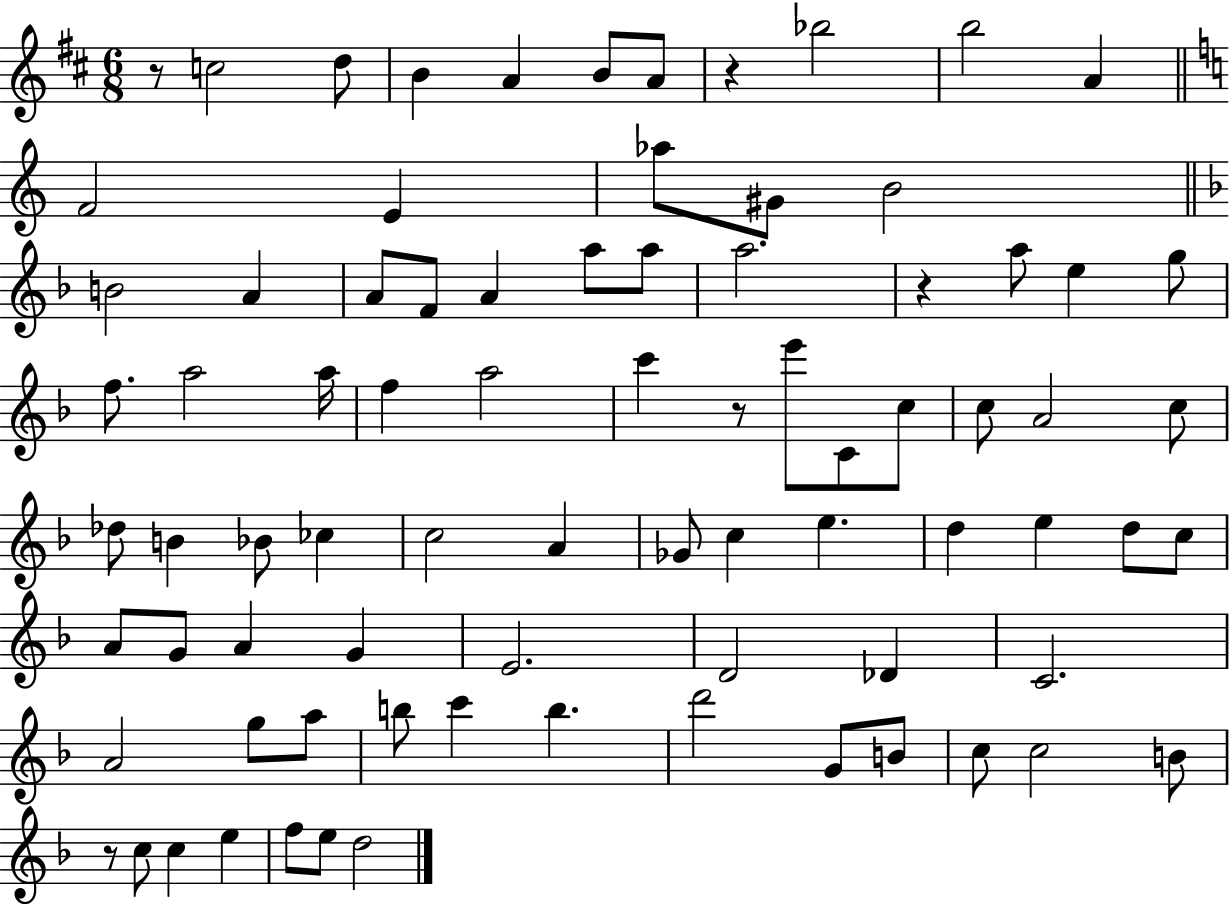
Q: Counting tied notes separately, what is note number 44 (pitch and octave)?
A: Gb4